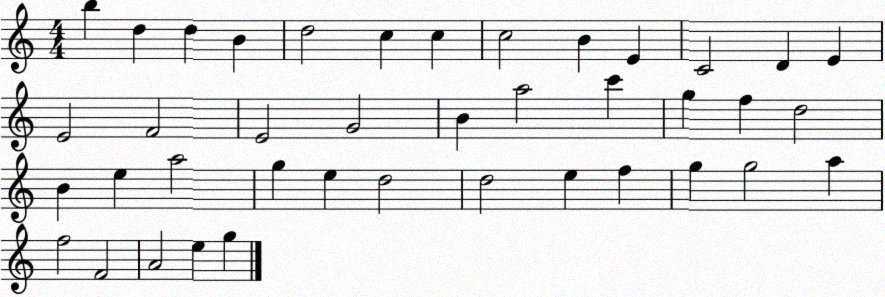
X:1
T:
M:4/4
L:1/8
K:C
b2 d2 d2 B2 | d4 c2 c2 | c4 B2 E2 | C4 D2 E2 |
E4 F4 | E4 G4 | B2 a4 c'2 | g2 f2 d4 |
B2 e2 a4 | g2 e2 d4 | d4 e2 f2 | g2 g4 a2 |
f4 F4 | A4 e2 g2 |]